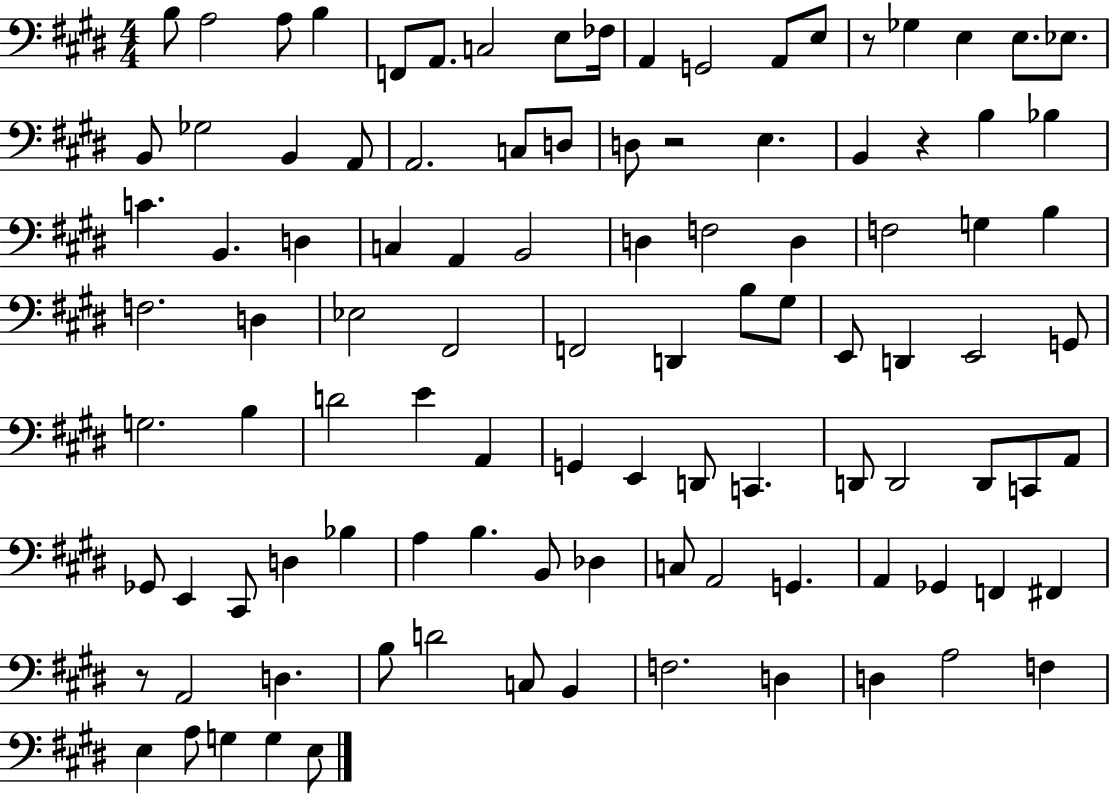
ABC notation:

X:1
T:
M:4/4
L:1/8
K:E clef=bass
B, A,4 A, B,2 | =F,, A,,3/2 =C,4 E, _F,/2 | A,,2 =G,,4 A,, E, | z _G,2 E,2 E,3/2 _E,3/2 |
B,, _G,4 B,,2 A,, | A,,6 =C, =D, | =D, z4 E,3 | B,,2 z2 B,2 _B,2 |
=C3 B,,3 =D,2 | =C,2 A,,2 B,,4 | =D,2 =F,4 =D,2 | =F,4 =G,2 B,2 |
=F,6 =D,2 | _E,4 F,,4 | =F,,4 =D,,2 B, G, | E,, =D,,2 E,,4 =G,, |
=G,6 B,2 | =D4 E2 A,,2 | =G,,2 E,,2 =D,, =C,,3 | =D,, =D,,4 =D,, =C,, A,, |
_G,, E,,2 C,, =D,2 _B,2 | A,2 B,3 B,, _D,2 | =C, A,,4 =G,,3 | A,,2 _G,,2 =F,,2 ^F,,2 |
z A,,4 =D,3 | B, =D4 =C, B,,2 | =F,6 =D,2 | =D,2 A,4 =F,2 |
E,2 A, =G,2 =G,2 E, |]